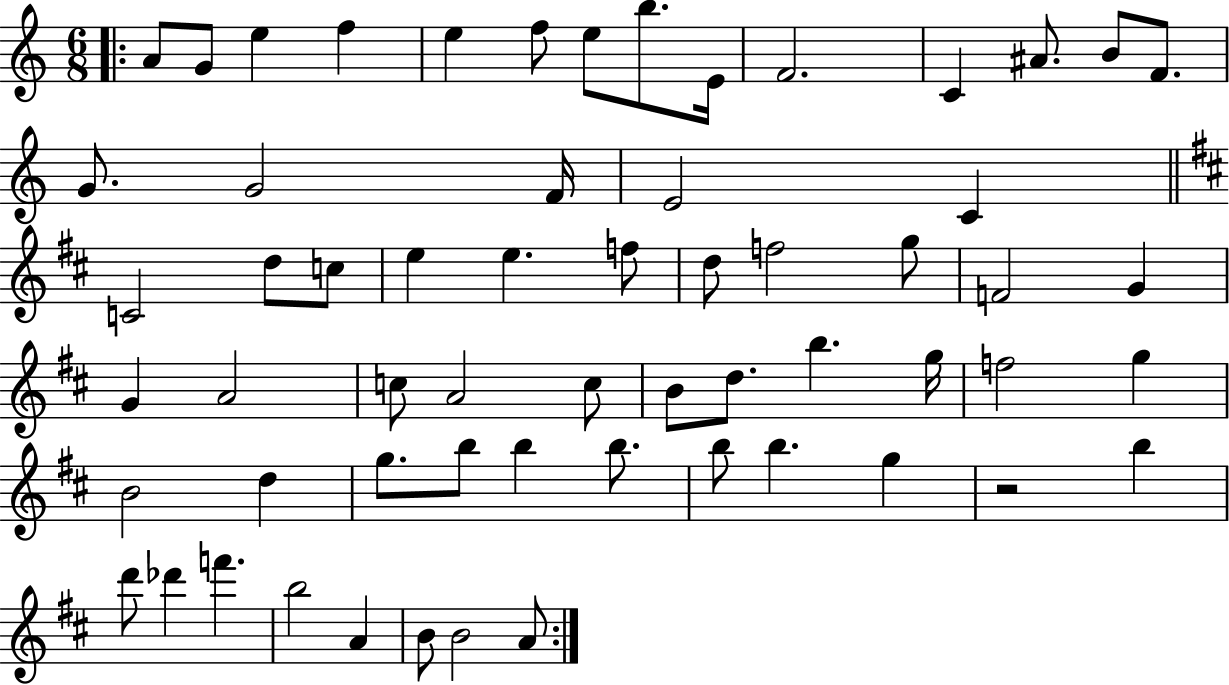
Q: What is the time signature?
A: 6/8